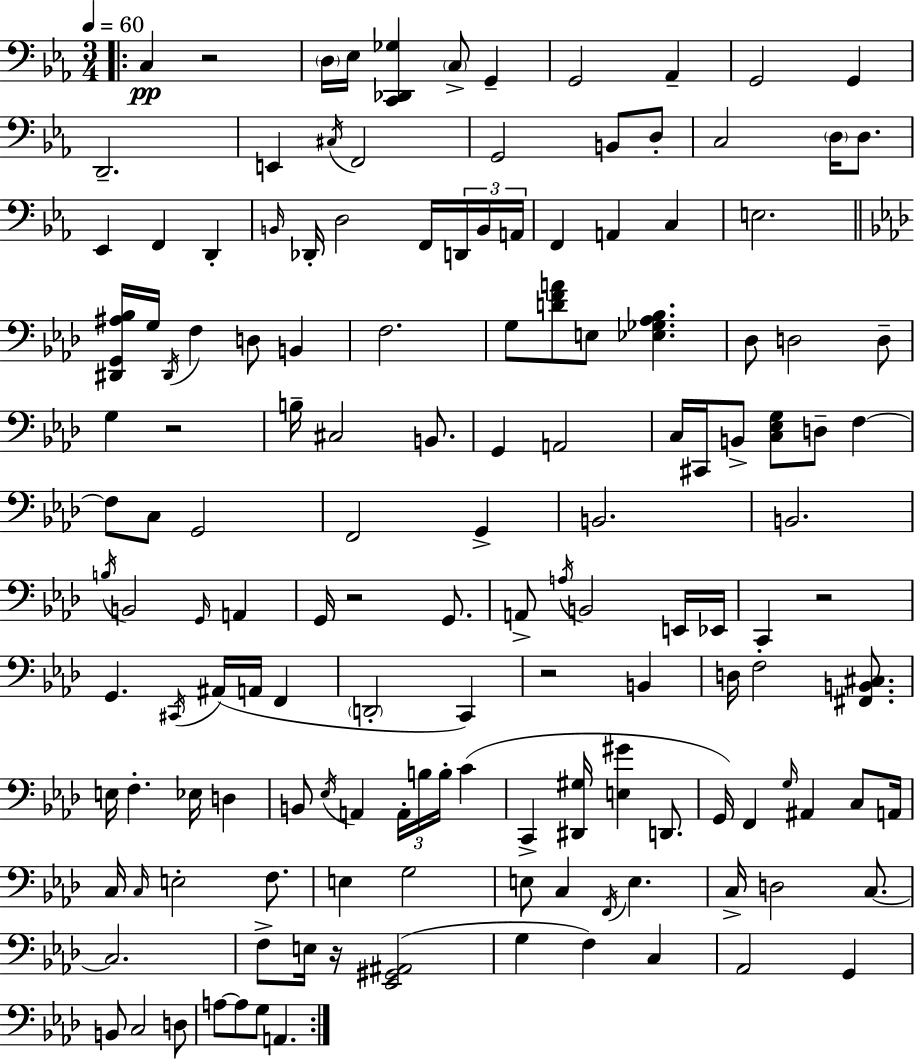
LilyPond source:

{
  \clef bass
  \numericTimeSignature
  \time 3/4
  \key c \minor
  \tempo 4 = 60
  \repeat volta 2 { \bar ".|:" c4\pp r2 | \parenthesize d16 ees16 <c, des, ges>4 \parenthesize c8-> g,4-- | g,2 aes,4-- | g,2 g,4 | \break d,2.-- | e,4 \acciaccatura { cis16 } f,2 | g,2 b,8 d8-. | c2 \parenthesize d16 d8. | \break ees,4 f,4 d,4-. | \grace { b,16 } des,16-. d2 f,16 \tuplet 3/2 { d,16 b,16 a,16 } | f,4 a,4 c4 | e2. | \break \bar "||" \break \key f \minor <dis, g, ais bes>16 g16 \acciaccatura { dis,16 } f4 d8 b,4 | f2. | g8 <d' f' a'>8 e8 <ees ges aes bes>4. | des8 d2 d8-- | \break g4 r2 | b16-- cis2 b,8. | g,4 a,2 | c16 cis,16 b,8-> <c ees g>8 d8-- f4~ | \break f8 c8 g,2 | f,2 g,4-> | b,2. | b,2. | \break \acciaccatura { b16 } b,2 \grace { g,16 } a,4 | g,16 r2 g,8. | a,8-> \acciaccatura { a16 } b,2 e,16 ees,16 | c,4 r2 | \break g,4. \acciaccatura { cis,16 }( ais,16 a,16 f,4 | \parenthesize d,2-. c,4) | r2 b,4 | d16 f2-. <fis, b, cis>8. | \break e16 f4.-. ees16 d4 | b,8 \acciaccatura { ees16 } a,4 \tuplet 3/2 { a,16-. b16 b16-. } c'4( | c,4-> <dis, gis>16 <e gis'>4 d,8. | g,16) f,4 \grace { g16 } ais,4 c8 a,16 | \break c16 \grace { c16 } e2-. f8. | e4 g2 | e8 c4 \acciaccatura { f,16 } e4. | c16-> d2 c8.~ | \break c2. | f8-> e16 r16 <ees, gis, ais,>2( | g4 f4) c4 | aes,2 g,4 | \break b,8 c2 d8 | a8~ a8 g8 a,4. | }
}